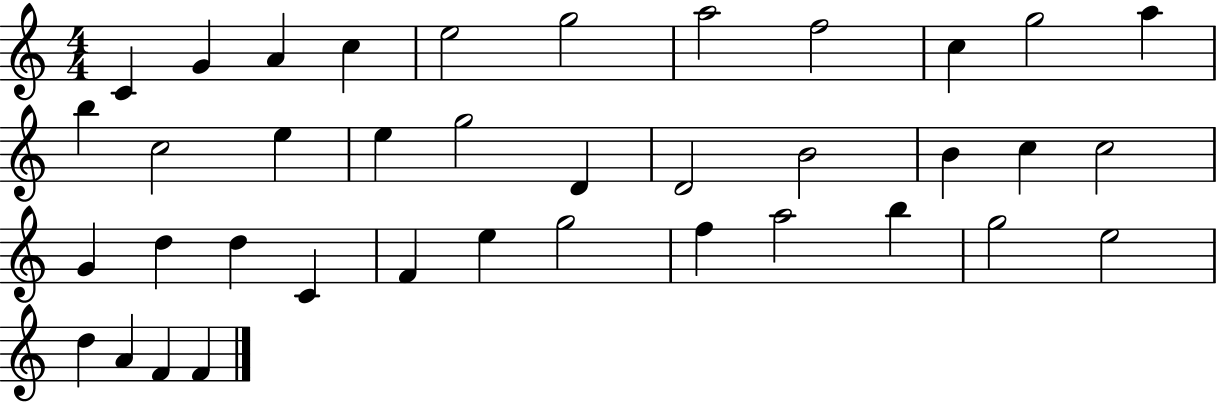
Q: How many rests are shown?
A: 0